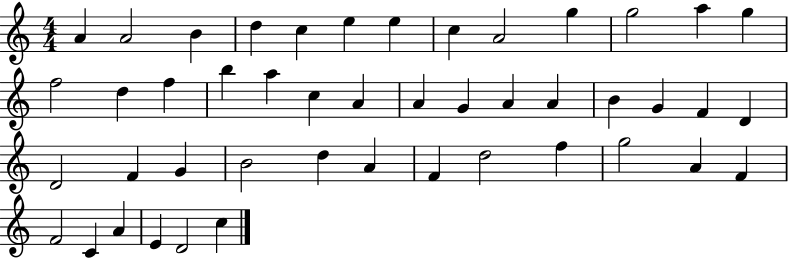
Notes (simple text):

A4/q A4/h B4/q D5/q C5/q E5/q E5/q C5/q A4/h G5/q G5/h A5/q G5/q F5/h D5/q F5/q B5/q A5/q C5/q A4/q A4/q G4/q A4/q A4/q B4/q G4/q F4/q D4/q D4/h F4/q G4/q B4/h D5/q A4/q F4/q D5/h F5/q G5/h A4/q F4/q F4/h C4/q A4/q E4/q D4/h C5/q